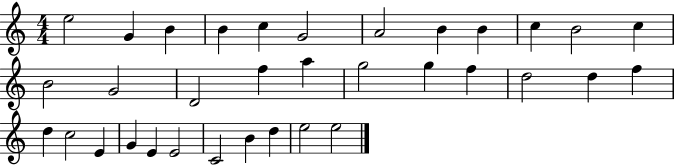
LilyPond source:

{
  \clef treble
  \numericTimeSignature
  \time 4/4
  \key c \major
  e''2 g'4 b'4 | b'4 c''4 g'2 | a'2 b'4 b'4 | c''4 b'2 c''4 | \break b'2 g'2 | d'2 f''4 a''4 | g''2 g''4 f''4 | d''2 d''4 f''4 | \break d''4 c''2 e'4 | g'4 e'4 e'2 | c'2 b'4 d''4 | e''2 e''2 | \break \bar "|."
}